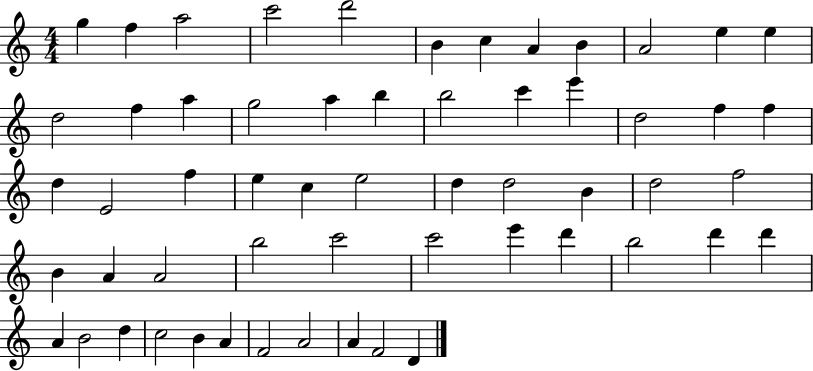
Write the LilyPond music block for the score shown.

{
  \clef treble
  \numericTimeSignature
  \time 4/4
  \key c \major
  g''4 f''4 a''2 | c'''2 d'''2 | b'4 c''4 a'4 b'4 | a'2 e''4 e''4 | \break d''2 f''4 a''4 | g''2 a''4 b''4 | b''2 c'''4 e'''4 | d''2 f''4 f''4 | \break d''4 e'2 f''4 | e''4 c''4 e''2 | d''4 d''2 b'4 | d''2 f''2 | \break b'4 a'4 a'2 | b''2 c'''2 | c'''2 e'''4 d'''4 | b''2 d'''4 d'''4 | \break a'4 b'2 d''4 | c''2 b'4 a'4 | f'2 a'2 | a'4 f'2 d'4 | \break \bar "|."
}